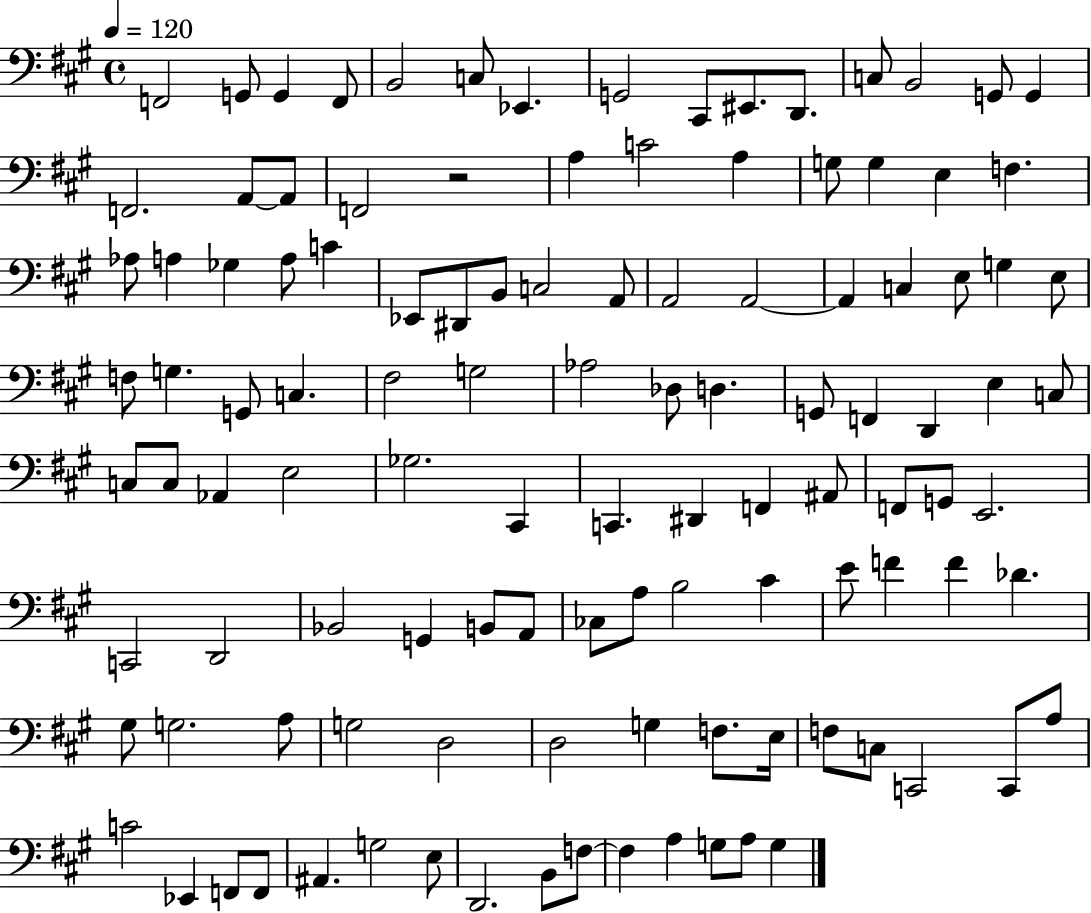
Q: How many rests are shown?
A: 1